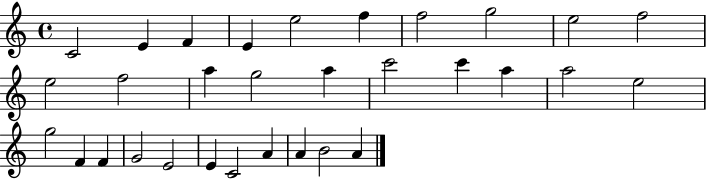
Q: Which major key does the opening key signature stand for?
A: C major